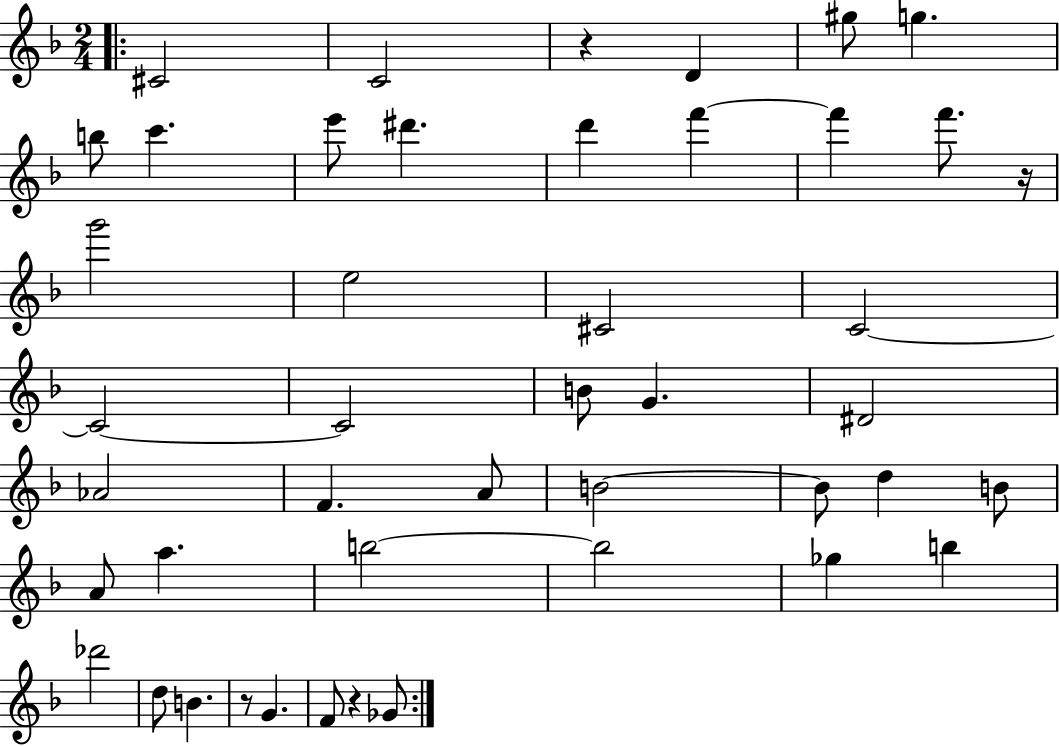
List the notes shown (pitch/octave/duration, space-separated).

C#4/h C4/h R/q D4/q G#5/e G5/q. B5/e C6/q. E6/e D#6/q. D6/q F6/q F6/q F6/e. R/s G6/h E5/h C#4/h C4/h C4/h C4/h B4/e G4/q. D#4/h Ab4/h F4/q. A4/e B4/h B4/e D5/q B4/e A4/e A5/q. B5/h B5/h Gb5/q B5/q Db6/h D5/e B4/q. R/e G4/q. F4/e R/q Gb4/e